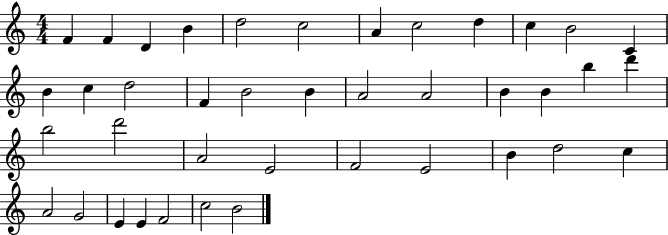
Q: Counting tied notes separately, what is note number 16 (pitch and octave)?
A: F4